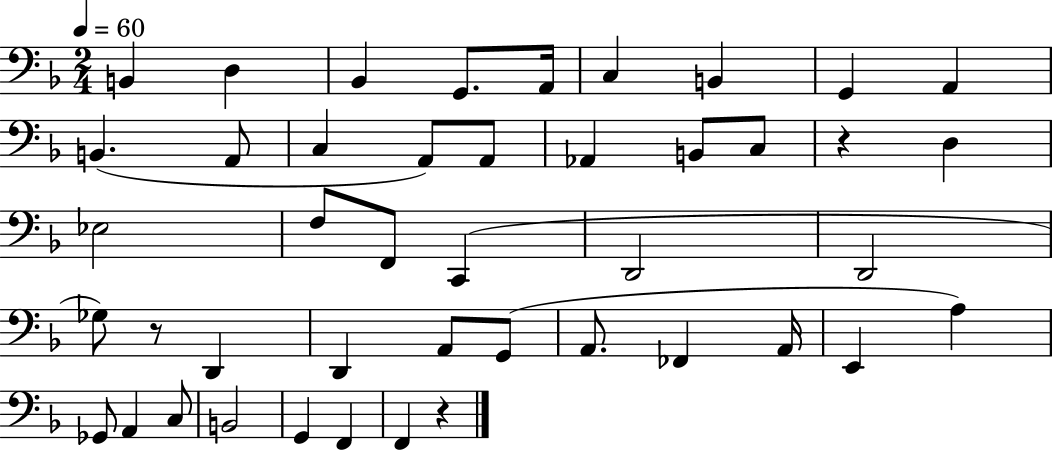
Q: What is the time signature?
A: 2/4